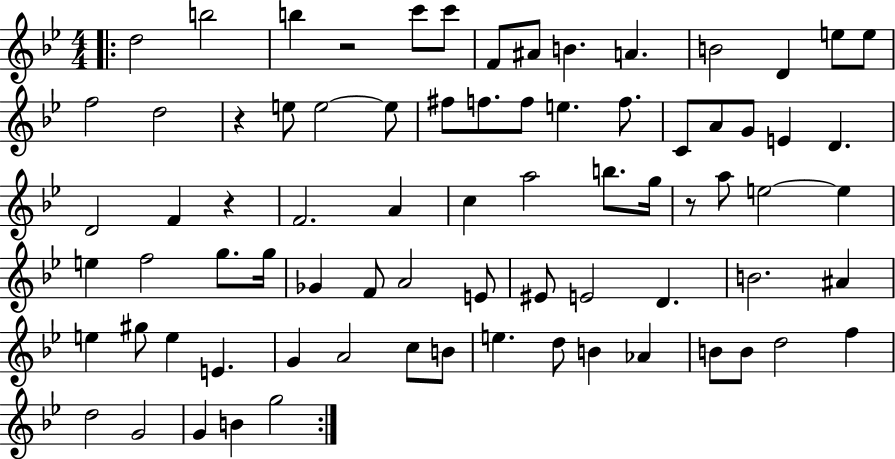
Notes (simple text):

D5/h B5/h B5/q R/h C6/e C6/e F4/e A#4/e B4/q. A4/q. B4/h D4/q E5/e E5/e F5/h D5/h R/q E5/e E5/h E5/e F#5/e F5/e. F5/e E5/q. F5/e. C4/e A4/e G4/e E4/q D4/q. D4/h F4/q R/q F4/h. A4/q C5/q A5/h B5/e. G5/s R/e A5/e E5/h E5/q E5/q F5/h G5/e. G5/s Gb4/q F4/e A4/h E4/e E#4/e E4/h D4/q. B4/h. A#4/q E5/q G#5/e E5/q E4/q. G4/q A4/h C5/e B4/e E5/q. D5/e B4/q Ab4/q B4/e B4/e D5/h F5/q D5/h G4/h G4/q B4/q G5/h